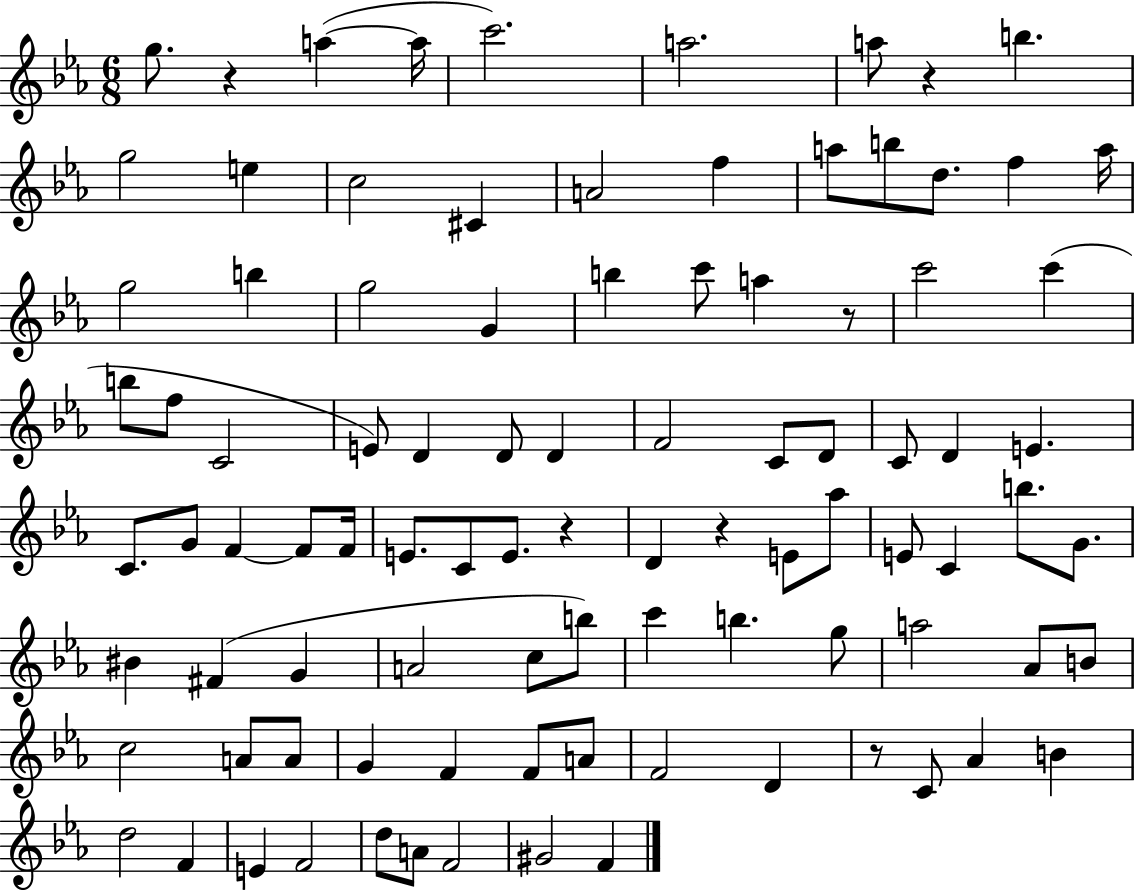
{
  \clef treble
  \numericTimeSignature
  \time 6/8
  \key ees \major
  g''8. r4 a''4~( a''16 | c'''2.) | a''2. | a''8 r4 b''4. | \break g''2 e''4 | c''2 cis'4 | a'2 f''4 | a''8 b''8 d''8. f''4 a''16 | \break g''2 b''4 | g''2 g'4 | b''4 c'''8 a''4 r8 | c'''2 c'''4( | \break b''8 f''8 c'2 | e'8) d'4 d'8 d'4 | f'2 c'8 d'8 | c'8 d'4 e'4. | \break c'8. g'8 f'4~ f'8 f'16 | e'8. c'8 e'8. r4 | d'4 r4 e'8 aes''8 | e'8 c'4 b''8. g'8. | \break bis'4 fis'4( g'4 | a'2 c''8 b''8) | c'''4 b''4. g''8 | a''2 aes'8 b'8 | \break c''2 a'8 a'8 | g'4 f'4 f'8 a'8 | f'2 d'4 | r8 c'8 aes'4 b'4 | \break d''2 f'4 | e'4 f'2 | d''8 a'8 f'2 | gis'2 f'4 | \break \bar "|."
}